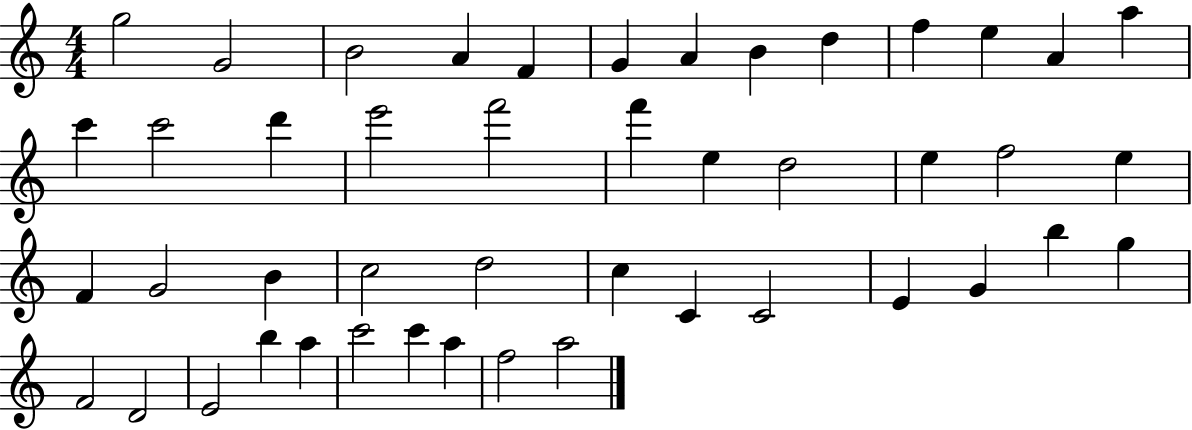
{
  \clef treble
  \numericTimeSignature
  \time 4/4
  \key c \major
  g''2 g'2 | b'2 a'4 f'4 | g'4 a'4 b'4 d''4 | f''4 e''4 a'4 a''4 | \break c'''4 c'''2 d'''4 | e'''2 f'''2 | f'''4 e''4 d''2 | e''4 f''2 e''4 | \break f'4 g'2 b'4 | c''2 d''2 | c''4 c'4 c'2 | e'4 g'4 b''4 g''4 | \break f'2 d'2 | e'2 b''4 a''4 | c'''2 c'''4 a''4 | f''2 a''2 | \break \bar "|."
}